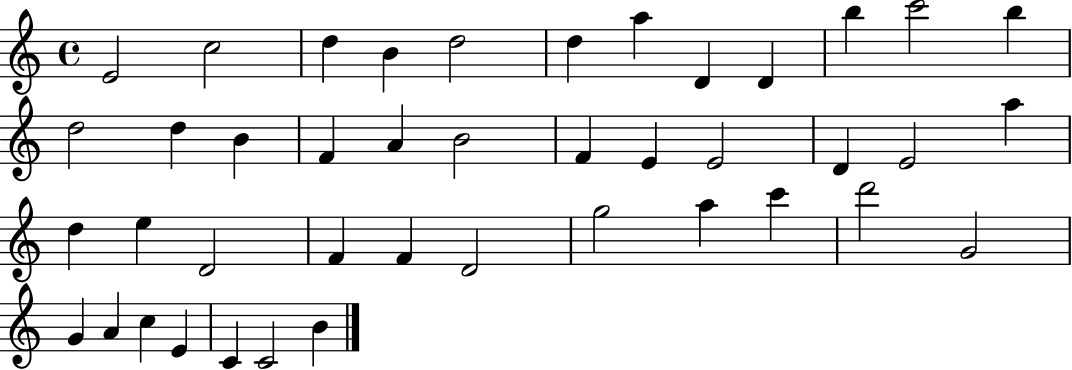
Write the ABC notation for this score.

X:1
T:
M:C
L:1/8
K:C
E4 c4 | d2 B2 d4 | d2 a2 D2 D2 | b2 c'4 b2 |
d4 d2 B2 | F2 A2 B4 | F2 E2 E4 | D2 E4 a2 |
d2 e2 D4 | F2 F2 D4 | g4 a2 c'2 | d'4 G4 |
G2 A2 c2 E2 | C2 C4 B2 |]